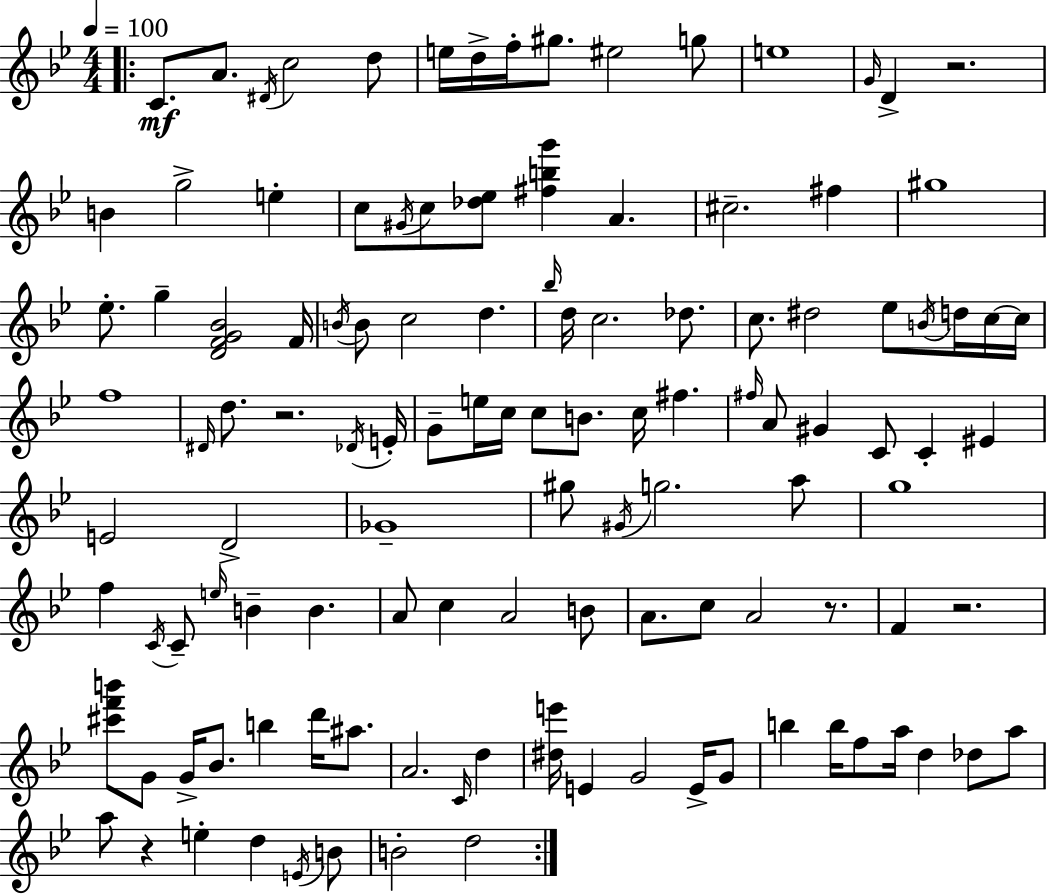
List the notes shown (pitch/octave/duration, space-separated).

C4/e. A4/e. {D#4/s} C5/h D5/e E5/s D5/s F5/s G#5/e. E#5/h G5/e E5/w {G4/s} D4/q R/h. B4/q G5/h E5/q C5/e {G#4/s} C5/e [Db5,Eb5]/e [F#5,B5,G6]/q A4/q. C#5/h. F#5/q G#5/w Eb5/e. G5/q [D4,F4,G4,Bb4]/h F4/s {B4/s} B4/e C5/h D5/q. {Bb5/s} D5/s C5/h. Db5/e. C5/e. D#5/h Eb5/e {B4/s} D5/s C5/s C5/s F5/w {D#4/s} D5/e. R/h. {Db4/s} E4/s G4/e E5/s C5/s C5/e B4/e. C5/s F#5/q. {F#5/s} A4/e G#4/q C4/e C4/q E#4/q E4/h D4/h Gb4/w G#5/e {G#4/s} G5/h. A5/e G5/w F5/q {C4/s} C4/e {E5/s} B4/q B4/q. A4/e C5/q A4/h B4/e A4/e. C5/e A4/h R/e. F4/q R/h. [C#6,F6,B6]/e G4/e G4/s Bb4/e. B5/q D6/s A#5/e. A4/h. {C4/s} D5/q [D#5,E6]/s E4/q G4/h E4/s G4/e B5/q B5/s F5/e A5/s D5/q Db5/e A5/e A5/e R/q E5/q D5/q {E4/s} B4/e B4/h D5/h